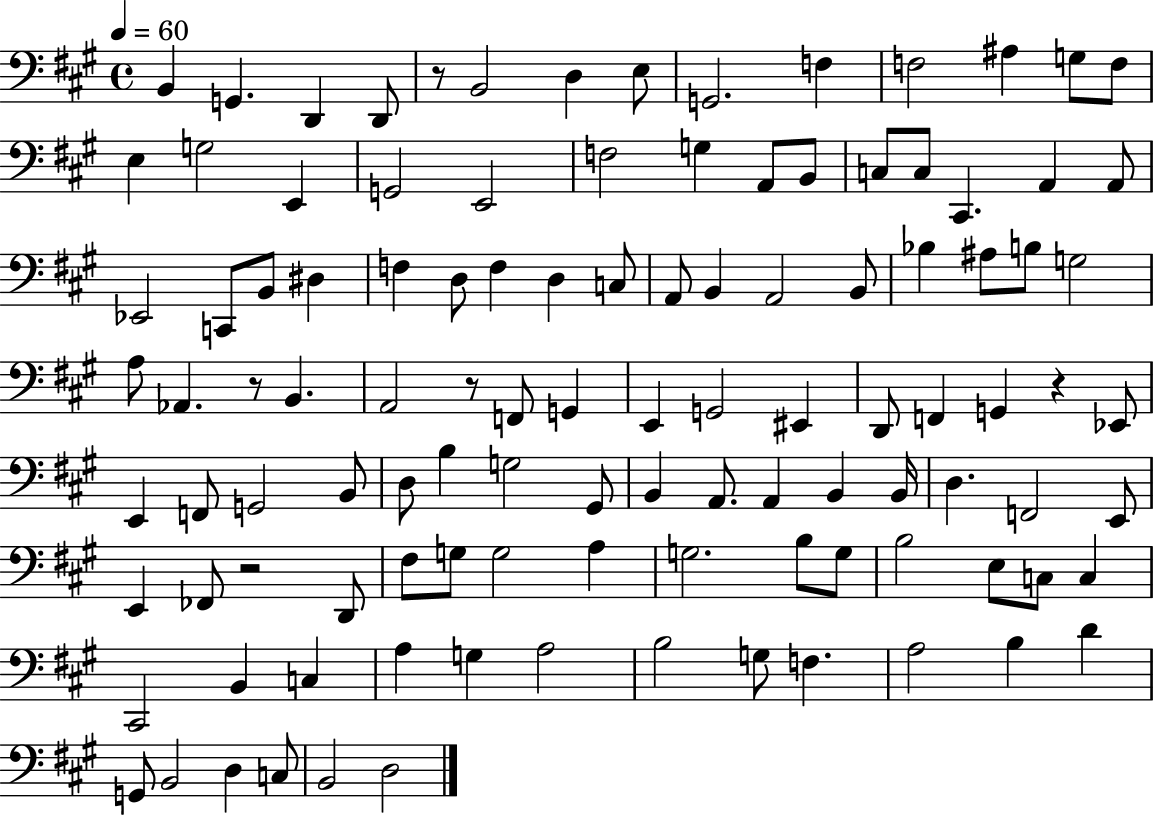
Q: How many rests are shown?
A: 5